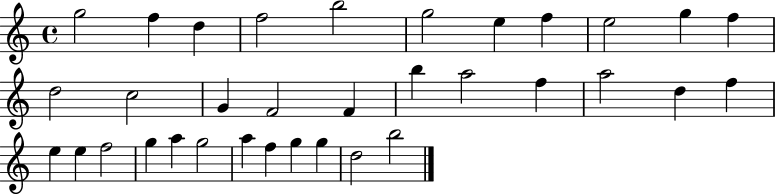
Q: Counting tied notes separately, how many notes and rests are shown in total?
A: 34